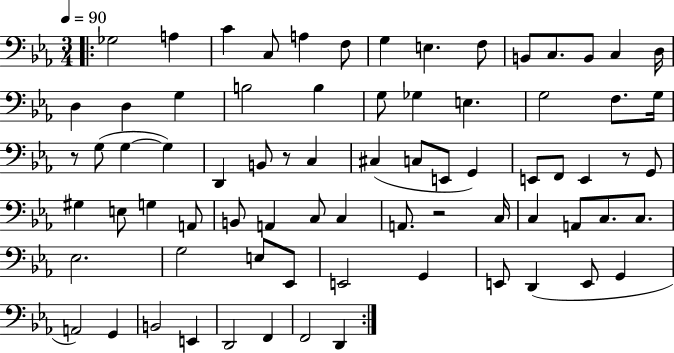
{
  \clef bass
  \numericTimeSignature
  \time 3/4
  \key ees \major
  \tempo 4 = 90
  \repeat volta 2 { \bar ".|:" ges2 a4 | c'4 c8 a4 f8 | g4 e4. f8 | b,8 c8. b,8 c4 d16 | \break d4 d4 g4 | b2 b4 | g8 ges4 e4. | g2 f8. g16 | \break r8 g8( g4~ g4) | d,4 b,8 r8 c4 | cis4( c8 e,8 g,4) | e,8 f,8 e,4 r8 g,8 | \break gis4 e8 g4 a,8 | b,8 a,4 c8 c4 | a,8. r2 c16 | c4 a,8 c8. c8. | \break ees2. | g2 e8 ees,8 | e,2 g,4 | e,8 d,4( e,8 g,4 | \break a,2) g,4 | b,2 e,4 | d,2 f,4 | f,2 d,4 | \break }
}